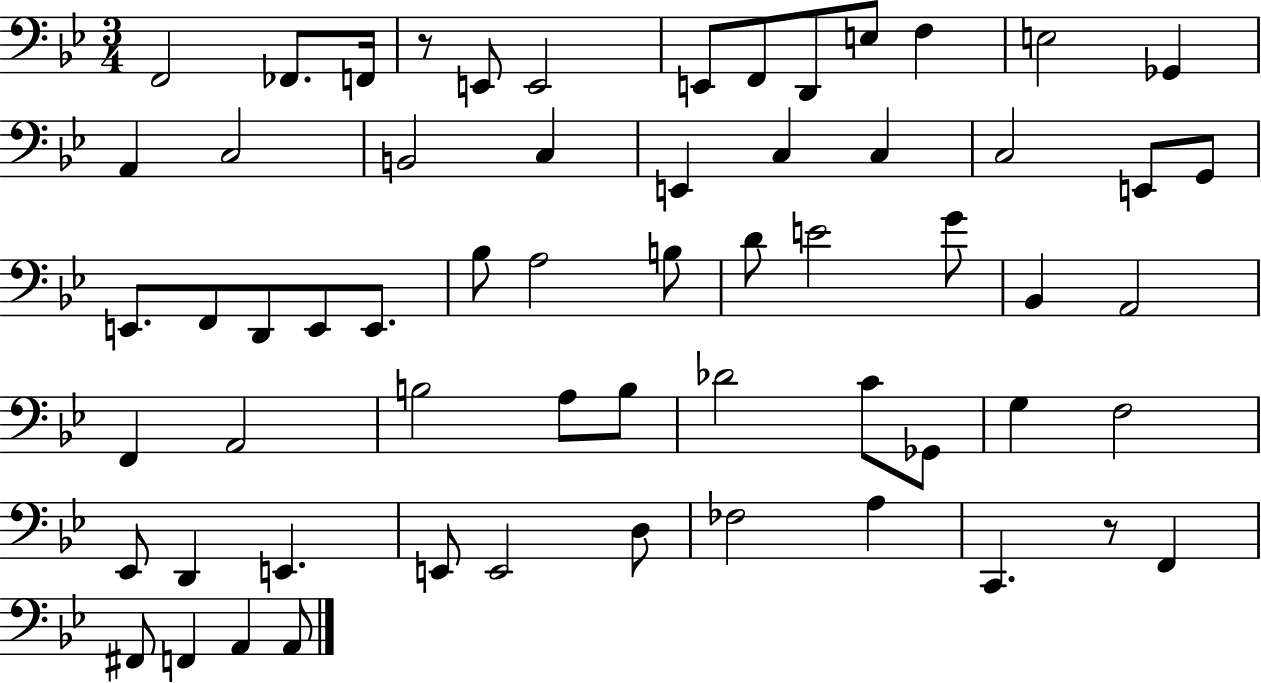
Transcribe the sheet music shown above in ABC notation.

X:1
T:
M:3/4
L:1/8
K:Bb clef=bass
F,,4 _F,,3/2 =F,,/2 | z =E,, =E,,4 | =E,, F,, D,, =E, F,2 | =E,4 _G,,2 |
A,,2 C,4 | =B,,4 C,2 | =E,,2 C,2 C,2 | C,4 =E,, G,, |
=E,,3/2 F,, D,, =E,, =E,,3/2 | B, A,4 =B, | D =E4 G | B,,2 A,,4 |
F,,2 A,,4 | =B,4 A, =B, | _D4 C _G,, | G,2 F,4 |
E,, D,,2 =E,,3 | =E,, =E,,4 D, | _F,4 A,2 | C,,3 z F,,2 |
^F,, =F,,2 A,,2 A,, |]